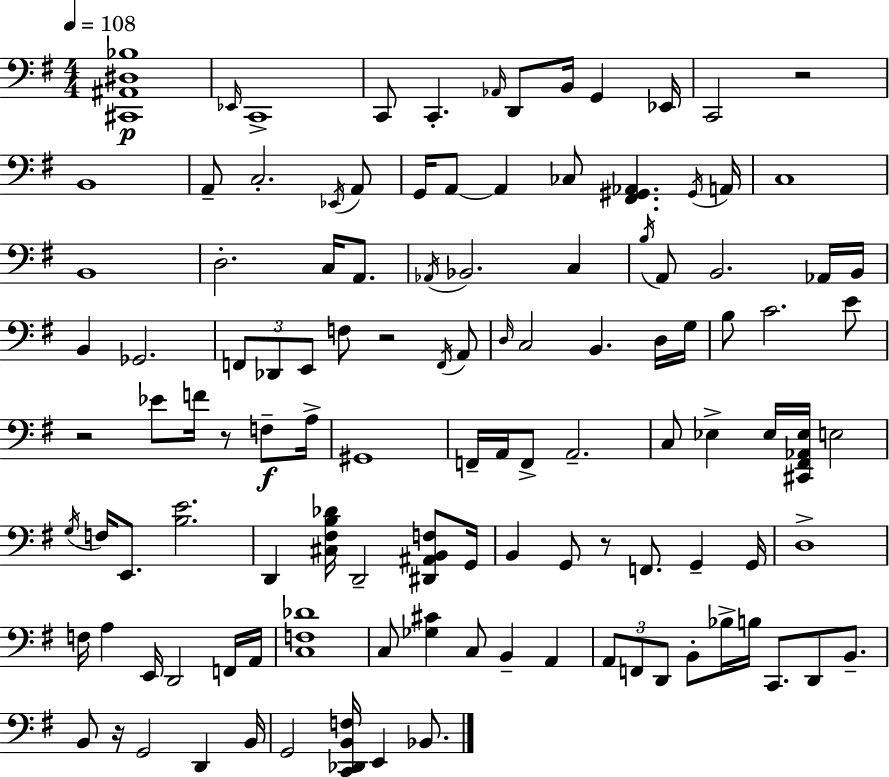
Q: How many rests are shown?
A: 6